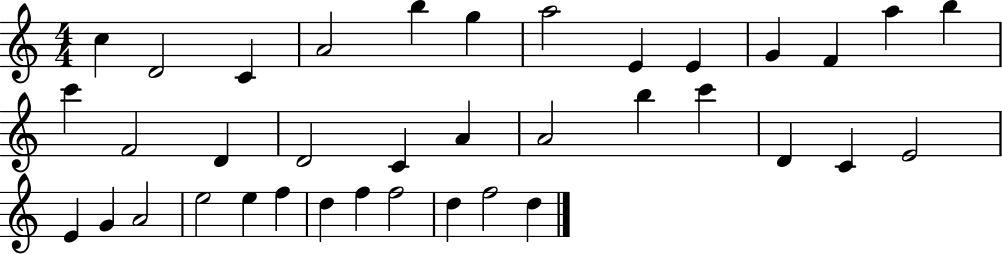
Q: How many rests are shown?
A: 0